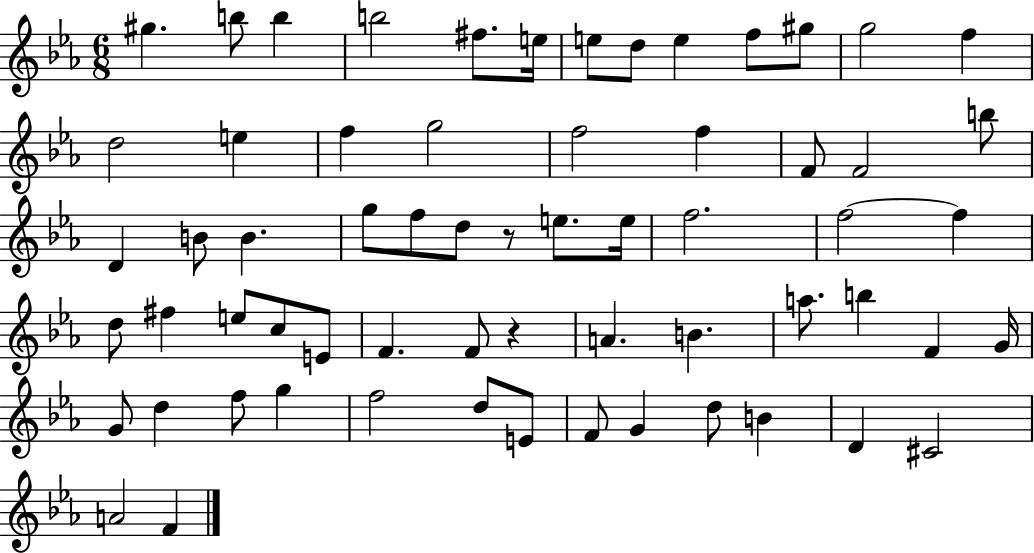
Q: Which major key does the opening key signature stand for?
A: Eb major